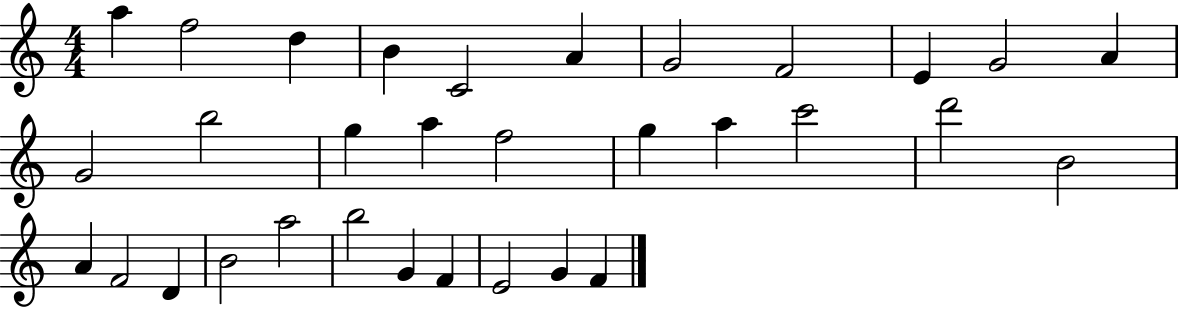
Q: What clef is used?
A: treble